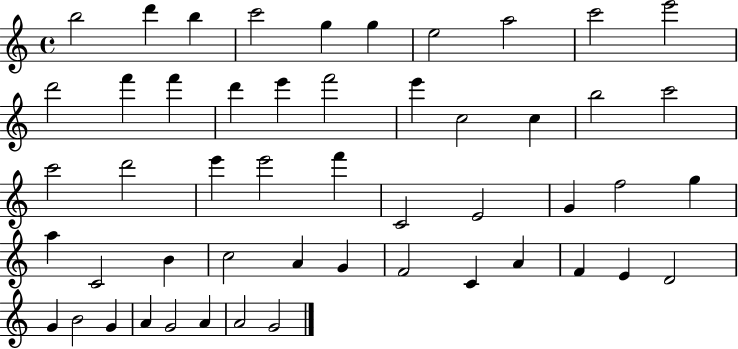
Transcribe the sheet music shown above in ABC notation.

X:1
T:
M:C
L:1/8
K:C
b4 d'2 b2 | c'4 g2 g2 | e4 a4 | c'4 e'4 |
d'4 f'2 f'2 | d'2 e'2 f'4 | e'2 c4 c2 | b4 c'4 |
c'4 d'4 | e'2 e'4 f'2 | C4 E4 | G2 f4 g2 |
a2 C4 B2 | c4 A2 G2 | F4 C2 A2 | F2 E2 D4 |
G2 B4 G2 | A2 G4 A2 | A4 G4 |]